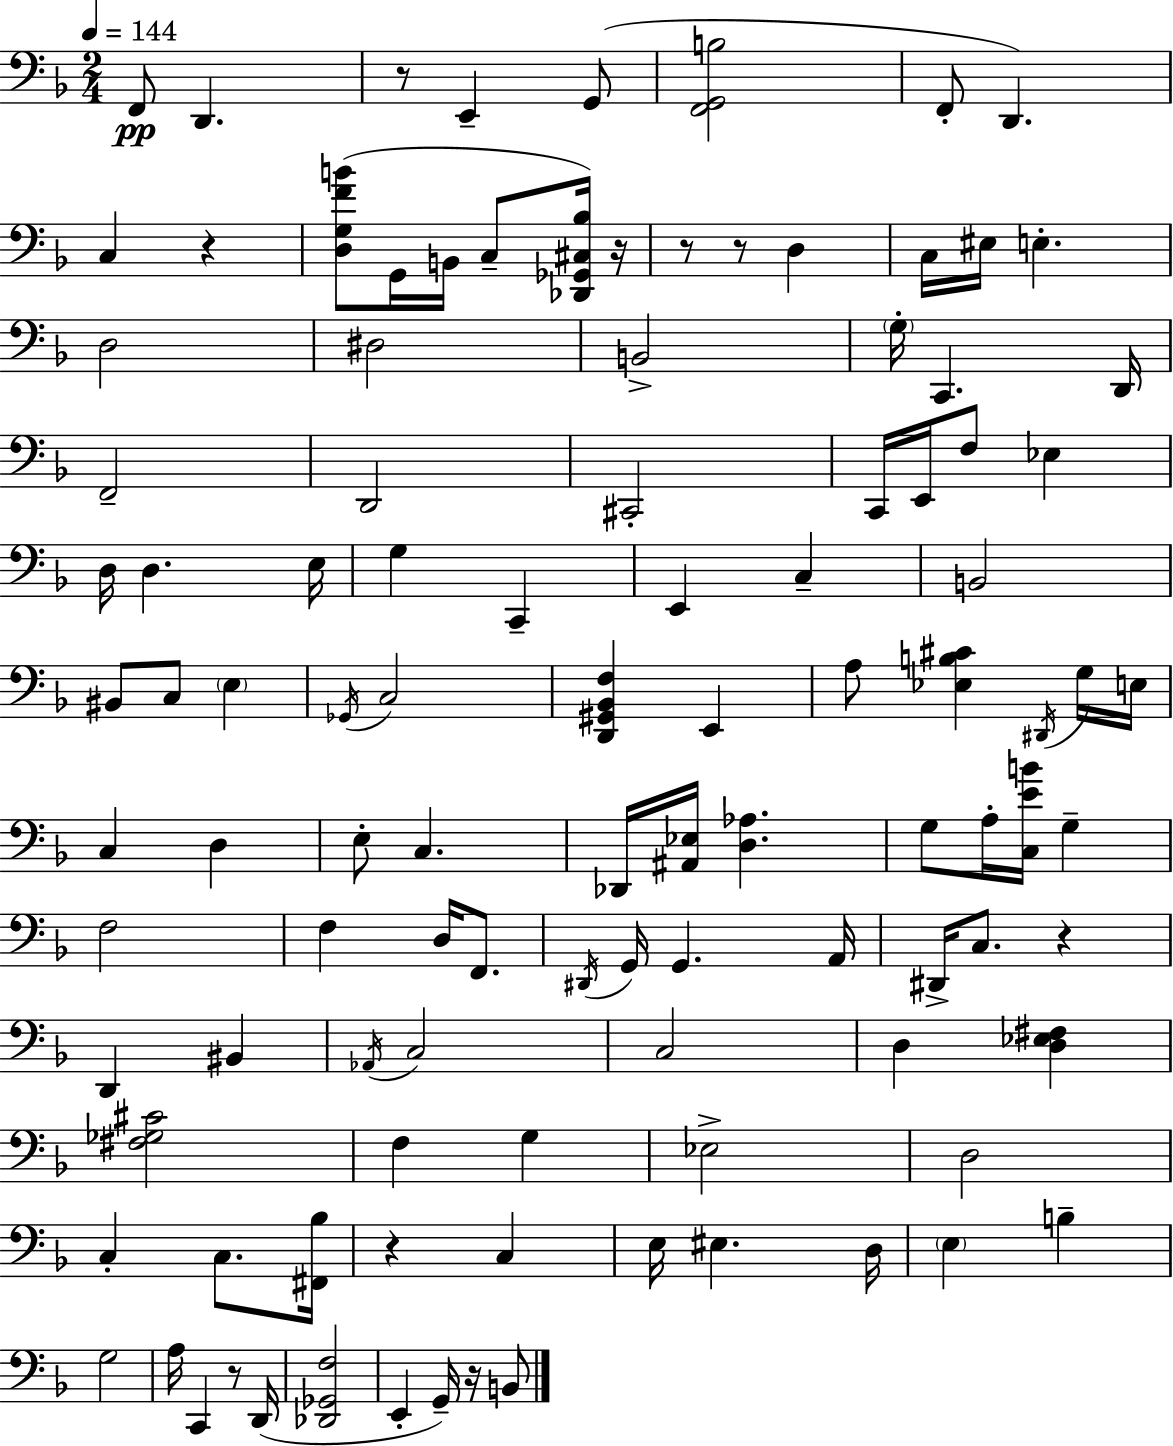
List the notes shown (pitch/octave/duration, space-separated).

F2/e D2/q. R/e E2/q G2/e [F2,G2,B3]/h F2/e D2/q. C3/q R/q [D3,G3,F4,B4]/e G2/s B2/s C3/e [Db2,Gb2,C#3,Bb3]/s R/s R/e R/e D3/q C3/s E#3/s E3/q. D3/h D#3/h B2/h G3/s C2/q. D2/s F2/h D2/h C#2/h C2/s E2/s F3/e Eb3/q D3/s D3/q. E3/s G3/q C2/q E2/q C3/q B2/h B#2/e C3/e E3/q {Gb2/s} C3/h [D2,G#2,Bb2,F3]/q E2/q A3/e [Eb3,B3,C#4]/q {D#2/s} G3/s E3/s C3/q D3/q E3/e C3/q. Db2/s [A#2,Eb3]/s [D3,Ab3]/q. G3/e A3/s [C3,E4,B4]/s G3/q F3/h F3/q D3/s F2/e. {D#2/s} G2/s G2/q. A2/s D#2/s C3/e. R/q D2/q B#2/q {Ab2/s} C3/h C3/h D3/q [D3,Eb3,F#3]/q [F#3,Gb3,C#4]/h F3/q G3/q Eb3/h D3/h C3/q C3/e. [F#2,Bb3]/s R/q C3/q E3/s E#3/q. D3/s E3/q B3/q G3/h A3/s C2/q R/e D2/s [Db2,Gb2,F3]/h E2/q G2/s R/s B2/e